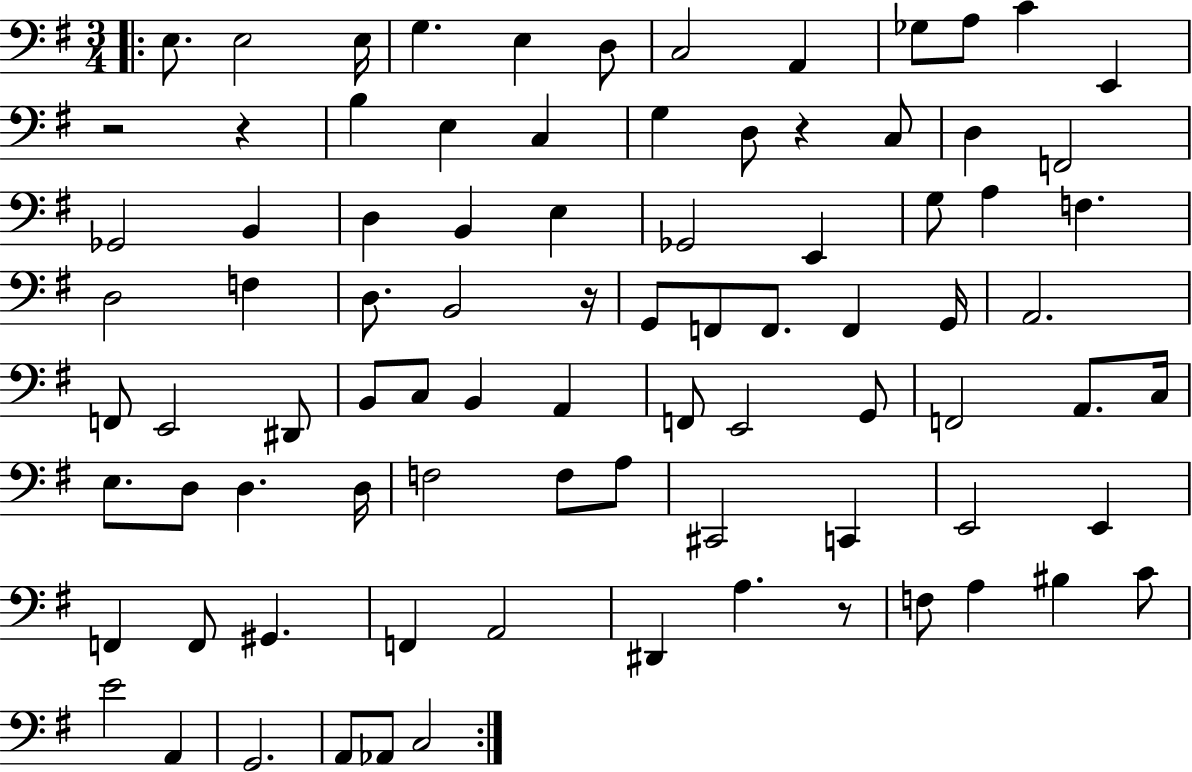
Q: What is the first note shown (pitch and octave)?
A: E3